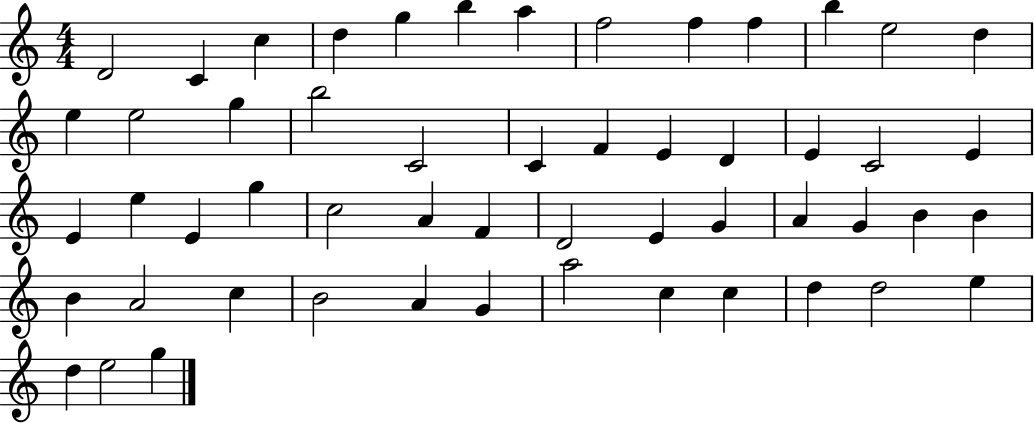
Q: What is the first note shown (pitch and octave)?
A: D4